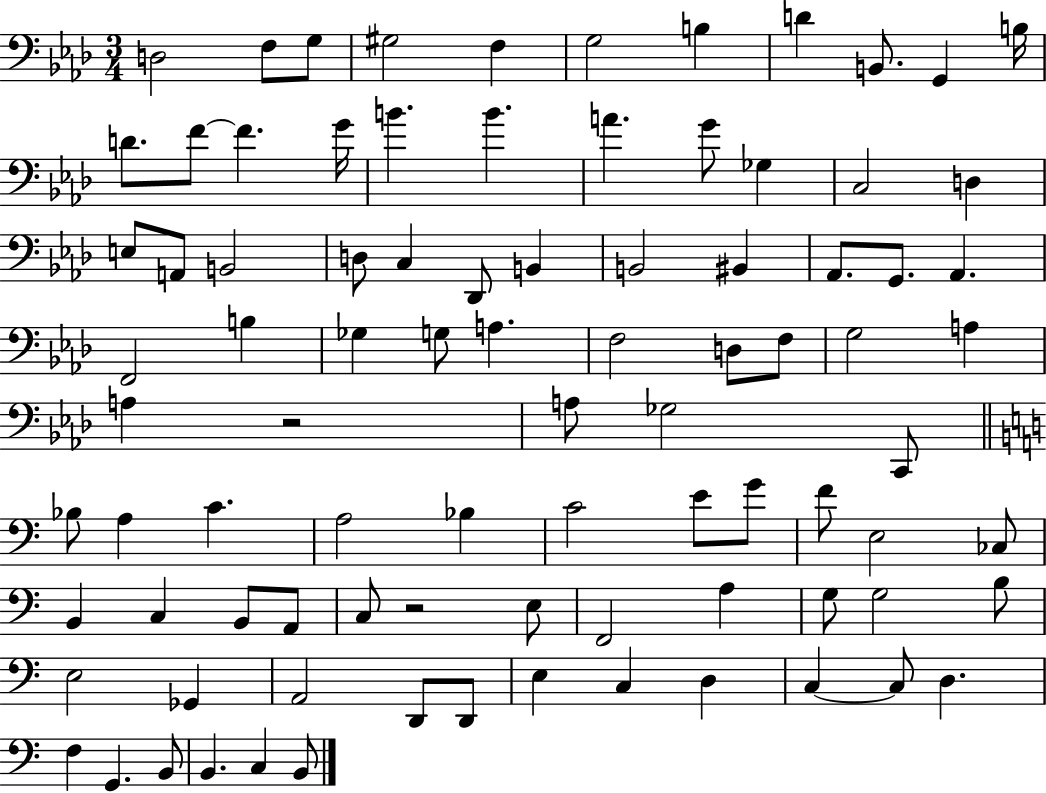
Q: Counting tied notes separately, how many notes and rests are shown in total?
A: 89